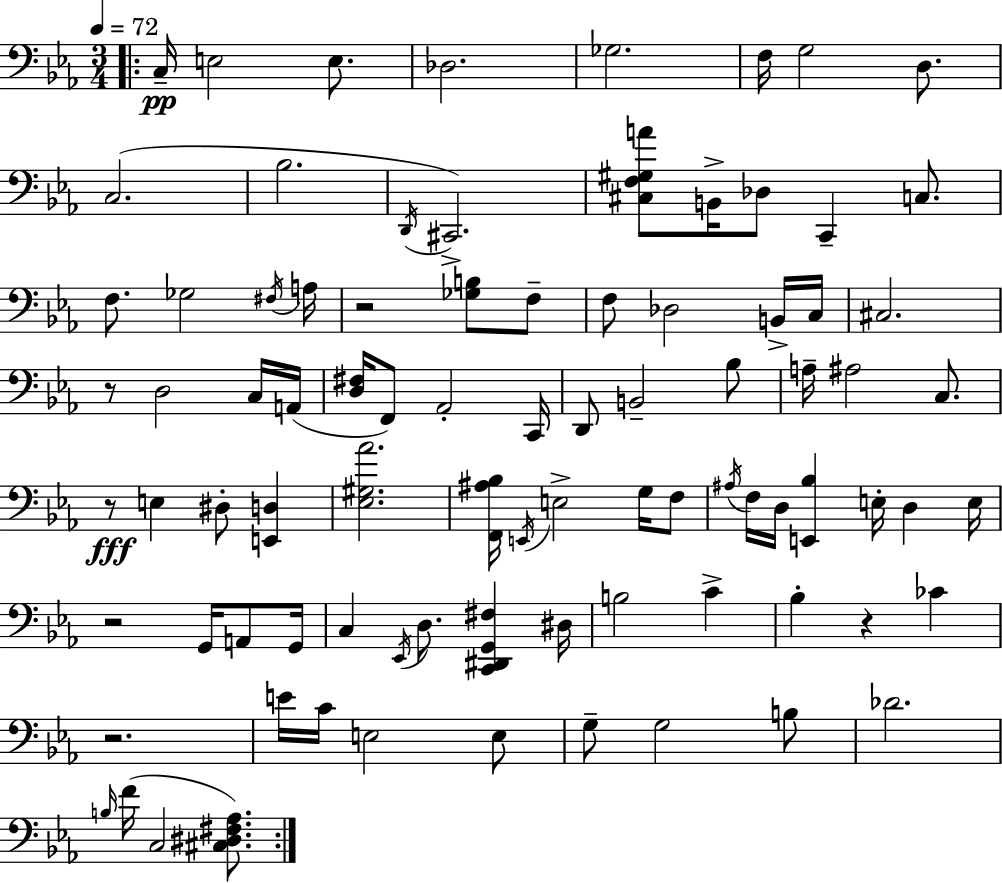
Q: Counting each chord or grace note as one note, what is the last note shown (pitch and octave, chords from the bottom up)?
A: [C#3,D#3,F#3,Ab3]